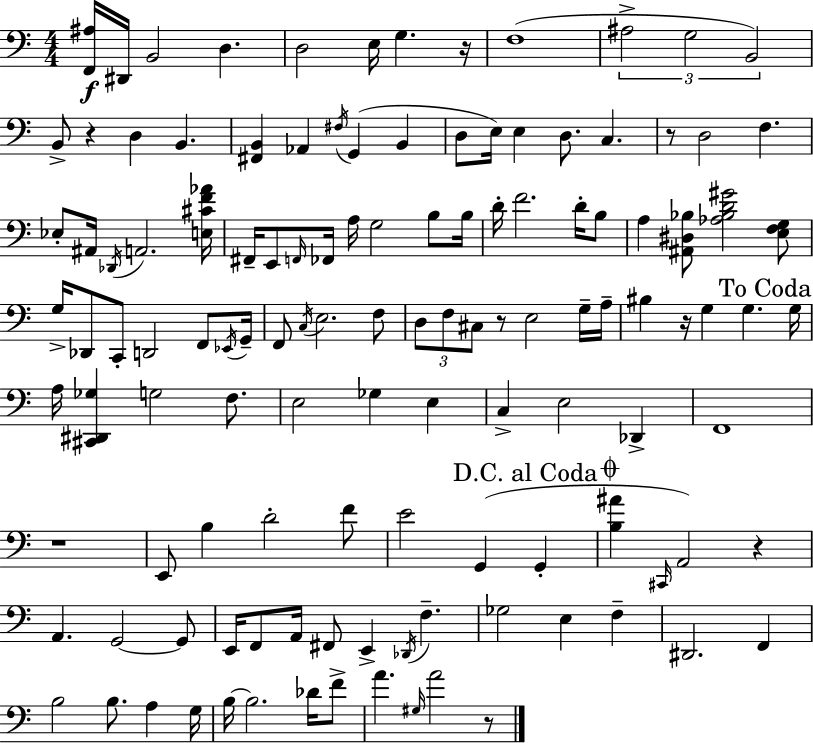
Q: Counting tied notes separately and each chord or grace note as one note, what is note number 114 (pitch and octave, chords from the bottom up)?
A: G#3